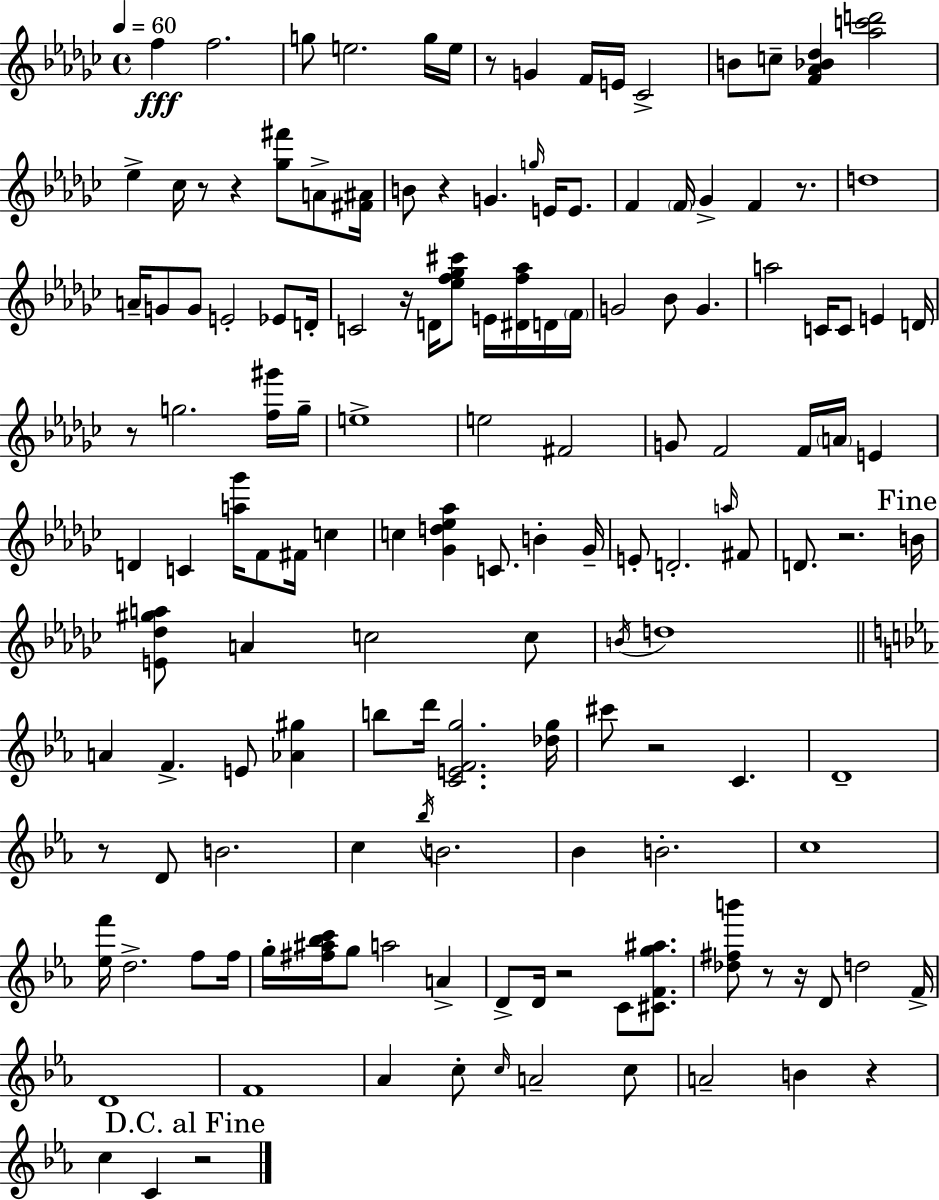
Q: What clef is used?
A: treble